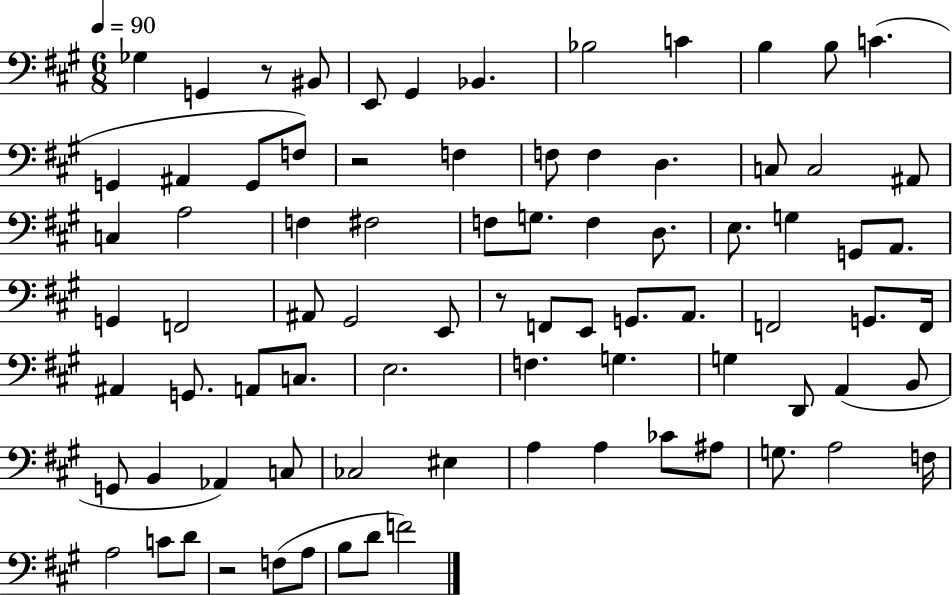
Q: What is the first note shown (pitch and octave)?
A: Gb3